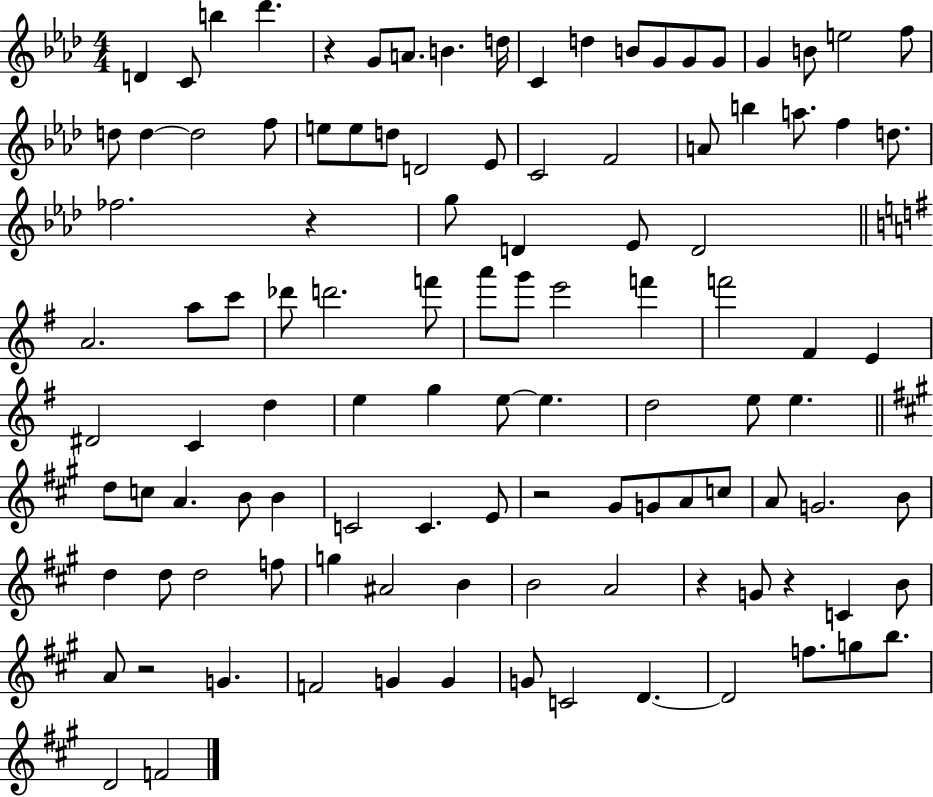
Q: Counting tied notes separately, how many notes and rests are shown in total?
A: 109